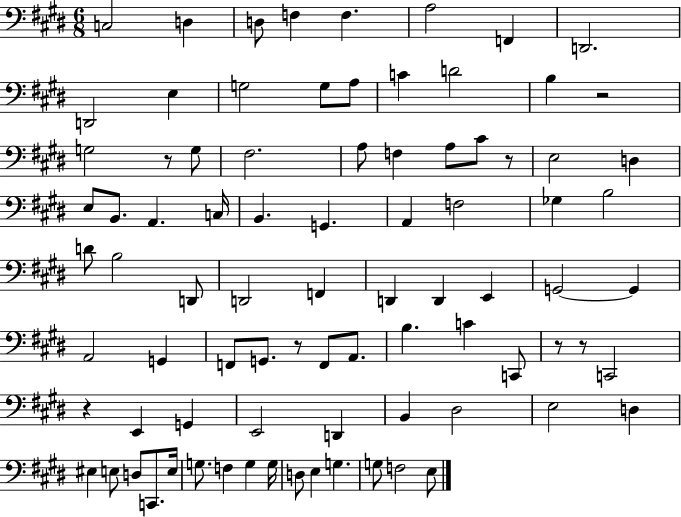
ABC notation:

X:1
T:
M:6/8
L:1/8
K:E clef=bass
=C,4 =D,2 | =D, =F,2 =F,3 | A,4 =F,,2 | =D,,6 |
=D,,4 E,2 | =G,4 =G, A, | =C2 =D4 | B,2 z4 |
=G,4 z =G, | F,6 | A, =F,2 A, C z | E,4 =D,2 |
E, B,,3/2 A,,3 =C,/2 | B,,3 =G,,3 | A,,2 =F,4 | _G,2 B,4 |
=D B,4 =D,, | =D,,4 =F,,2 | =D,,2 =D,,2 E,,2 | =G,,4- =G,,2 |
A,,4 =G,,2 | =F,, =G,,3/2 z =F,, A,,3/2 | B,3 =C2 =C,, | z z =C,,4 |
z2 E,,2 =G,,2 | E,,4 =D,,2 | B,,2 D,4 | E,4 =D,2 |
^E,2 =E, =D, =C,,3/2 =E,/2 | =G,3/2 =F,2 =G,2 =G,/2 | =D, E,2 =G,3 | =G, =F,4 E, |]